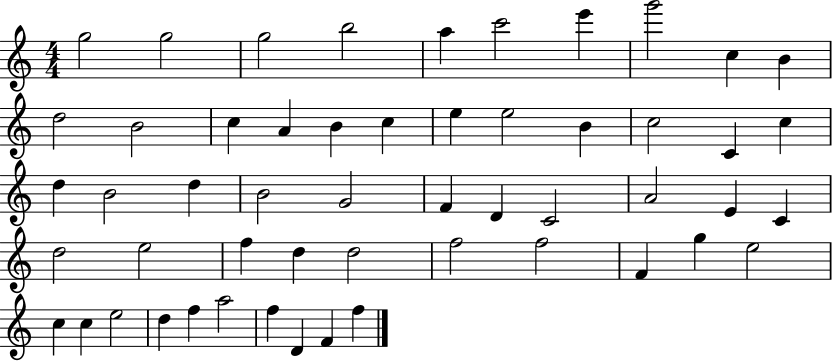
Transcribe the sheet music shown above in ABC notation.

X:1
T:
M:4/4
L:1/8
K:C
g4 g4 | g4 b4 | a2 c'4 e'2 | g'4 c2 B2 |
d4 B4 | c2 A2 B2 c2 | e2 e4 B2 | c4 C2 c2 |
d2 B4 d2 | B4 G4 | F2 D2 C4 | A4 E2 C2 |
d4 e4 | f2 d2 d4 | f4 f4 | F2 g2 e4 |
c2 c2 e4 | d2 f2 a4 | f2 D2 F2 f2 |]